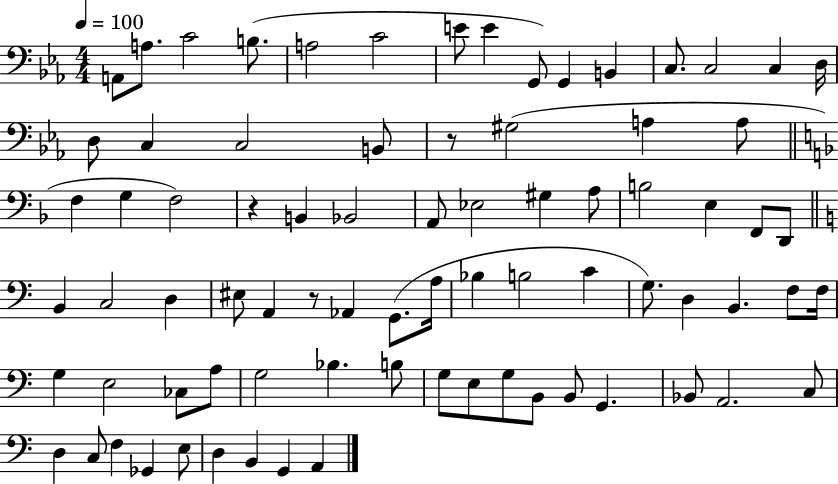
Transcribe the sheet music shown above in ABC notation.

X:1
T:
M:4/4
L:1/8
Q:1/4=100
K:Eb clef=bass
=A,, =A,3/2 C4 (=B,3/2 | =A,4 C4 | =E =E2 G,,) G,,2 =B,,2 | C,3/2 C,4 C,2 D,/2 |
D, C,2 C,4 =B,, | z (^G,4 =A,2 =A, ||
K:Dm clef=bass
F,2 G,2 F,4) | z2 =B,,2 _B,,4 | A,, _E,4 ^G,2 A, | =B,4 E,2 F,, D,, ||
K:Am clef=bass
B,,2 C,4 D,2 | ^E, A,,2 z _A,,2 (G,,3/2 =A,/2 | _B,2 =B,4 C2 | G,3/2) D,2 B,,3 F, F,/2 |
G,2 E,4 _C, A, | G,4 _B,3 =B, | G, E, G, B,, B,, G,,3 | _B,, A,,6 C, |
D,2 C, F,2 _G,,2 E, | D,2 B,,2 G,,2 A,,2 |]